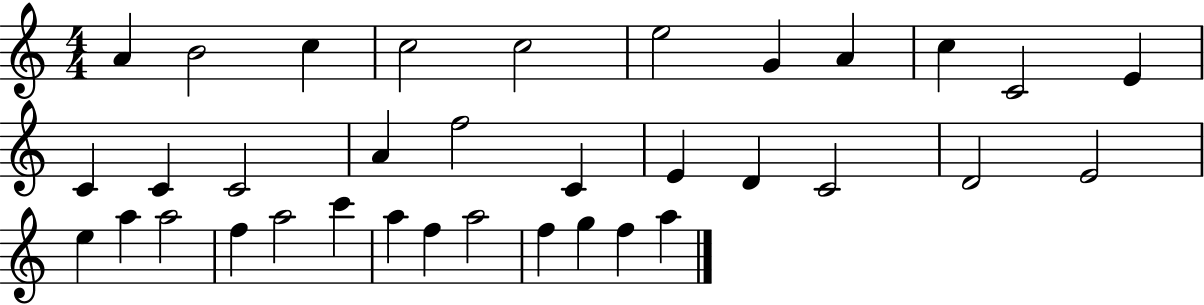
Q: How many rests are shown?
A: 0